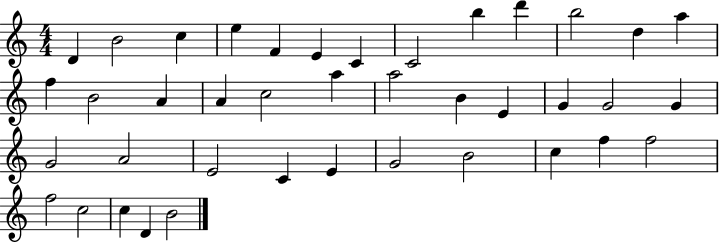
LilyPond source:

{
  \clef treble
  \numericTimeSignature
  \time 4/4
  \key c \major
  d'4 b'2 c''4 | e''4 f'4 e'4 c'4 | c'2 b''4 d'''4 | b''2 d''4 a''4 | \break f''4 b'2 a'4 | a'4 c''2 a''4 | a''2 b'4 e'4 | g'4 g'2 g'4 | \break g'2 a'2 | e'2 c'4 e'4 | g'2 b'2 | c''4 f''4 f''2 | \break f''2 c''2 | c''4 d'4 b'2 | \bar "|."
}